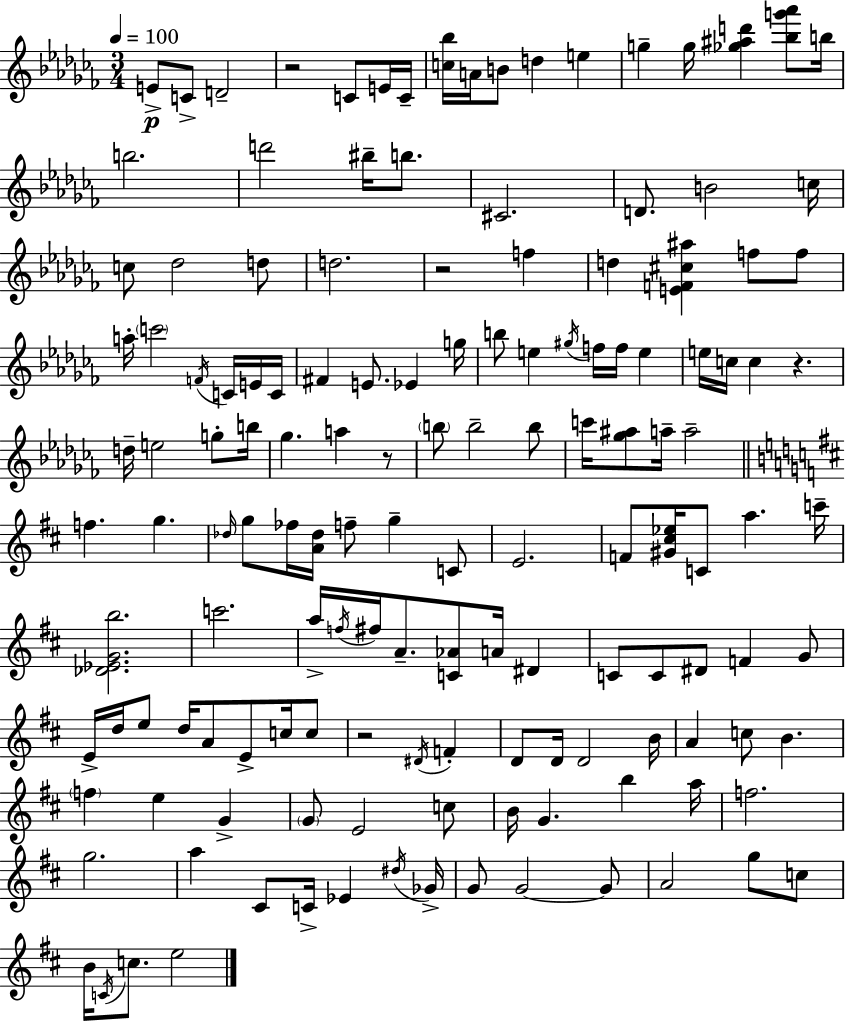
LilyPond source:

{
  \clef treble
  \numericTimeSignature
  \time 3/4
  \key aes \minor
  \tempo 4 = 100
  e'8->\p c'8-> d'2-- | r2 c'8 e'16 c'16-- | <c'' bes''>16 a'16 b'8 d''4 e''4 | g''4-- g''16 <ges'' ais'' d'''>4 <bes'' g''' aes'''>8 b''16 | \break b''2. | d'''2 bis''16-- b''8. | cis'2. | d'8. b'2 c''16 | \break c''8 des''2 d''8 | d''2. | r2 f''4 | d''4 <e' f' cis'' ais''>4 f''8 f''8 | \break a''16-. \parenthesize c'''2 \acciaccatura { f'16 } c'16 e'16 c'16 | fis'4 e'8. ees'4 g''16 | b''8 e''4 \acciaccatura { gis''16 } f''16 f''16 e''4 | e''16 c''16 c''4 r4. | \break d''16-- e''2 g''8-. b''16 | ges''4. a''4 r8 | \parenthesize b''8 b''2-- b''8 | c'''16 <ges'' ais''>8 a''16-- a''2-- | \break \bar "||" \break \key d \major f''4. g''4. | \grace { des''16 } g''8 fes''16 <a' des''>16 f''8-- g''4-- c'8 | e'2. | f'8 <gis' cis'' ees''>16 c'8 a''4. c'''16-- | \break <des' ees' g' b''>2. | c'''2. | a''16-> \acciaccatura { f''16 } fis''16 a'8.-- <c' aes'>8 a'16 dis'4 | c'8 c'8 dis'8 f'4 g'8 | \break e'16-> d''16 e''8 d''16 a'8 e'8-> c''16 c''8 | r2 \acciaccatura { dis'16 } f'4-. | d'8 d'16 d'2 b'16 | a'4 c''8 b'4. | \break \parenthesize f''4 e''4 g'4-> | \parenthesize g'8 e'2 c''8 | b'16 g'4. b''4 a''16 | f''2. | \break g''2. | a''4 cis'8 c'16-> ees'4 \acciaccatura { dis''16 } ges'16-> | g'8 g'2~ g'8 | a'2 g''8 c''8 | \break b'16 \acciaccatura { c'16 } c''8. e''2 | \bar "|."
}